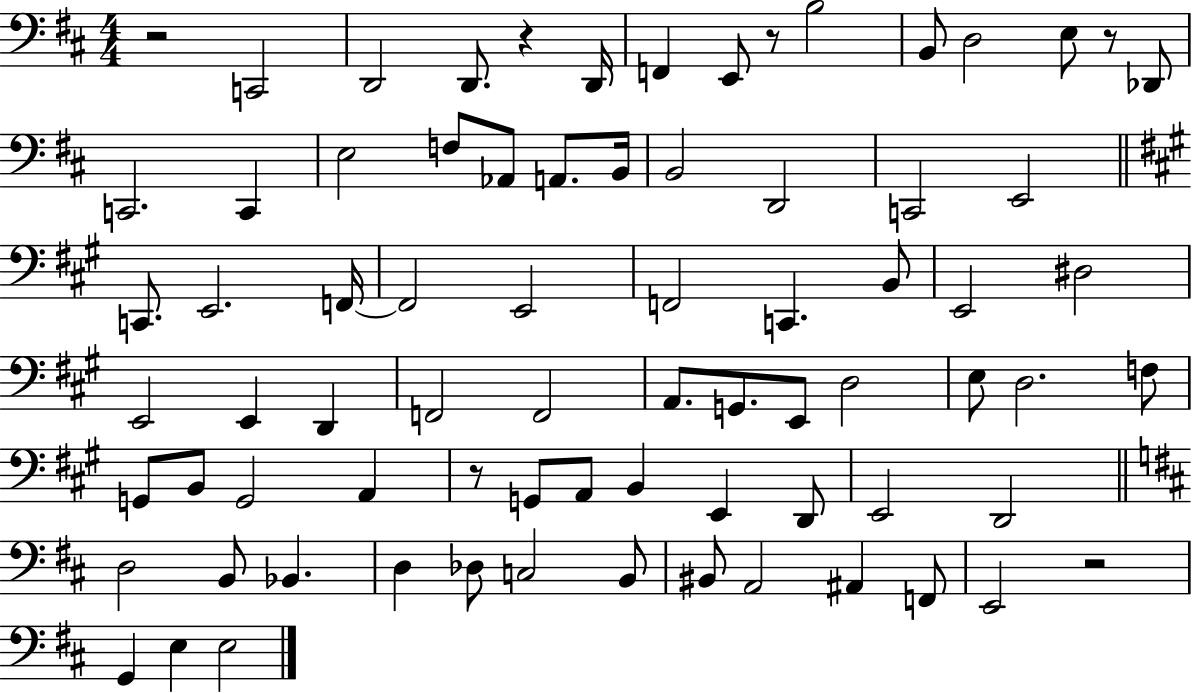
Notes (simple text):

R/h C2/h D2/h D2/e. R/q D2/s F2/q E2/e R/e B3/h B2/e D3/h E3/e R/e Db2/e C2/h. C2/q E3/h F3/e Ab2/e A2/e. B2/s B2/h D2/h C2/h E2/h C2/e. E2/h. F2/s F2/h E2/h F2/h C2/q. B2/e E2/h D#3/h E2/h E2/q D2/q F2/h F2/h A2/e. G2/e. E2/e D3/h E3/e D3/h. F3/e G2/e B2/e G2/h A2/q R/e G2/e A2/e B2/q E2/q D2/e E2/h D2/h D3/h B2/e Bb2/q. D3/q Db3/e C3/h B2/e B#2/e A2/h A#2/q F2/e E2/h R/h G2/q E3/q E3/h